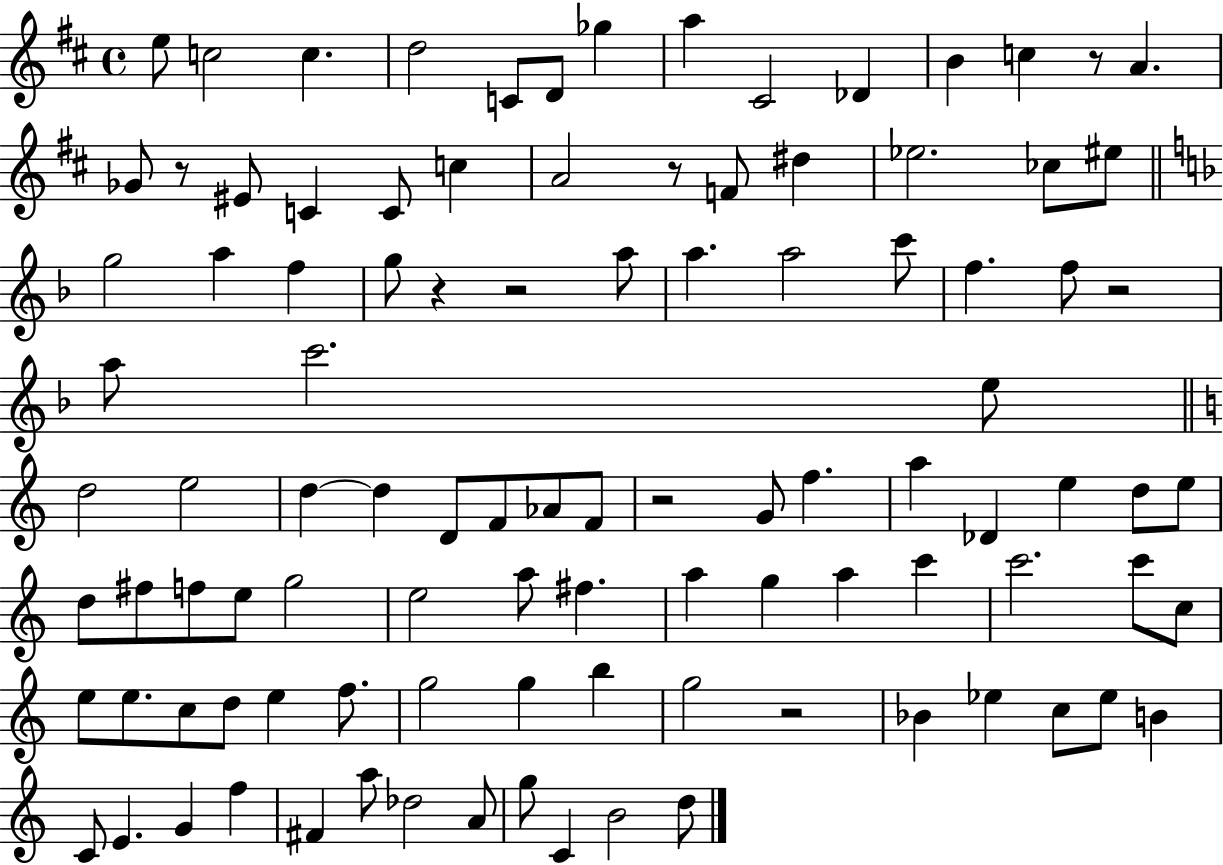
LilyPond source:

{
  \clef treble
  \time 4/4
  \defaultTimeSignature
  \key d \major
  e''8 c''2 c''4. | d''2 c'8 d'8 ges''4 | a''4 cis'2 des'4 | b'4 c''4 r8 a'4. | \break ges'8 r8 eis'8 c'4 c'8 c''4 | a'2 r8 f'8 dis''4 | ees''2. ces''8 eis''8 | \bar "||" \break \key f \major g''2 a''4 f''4 | g''8 r4 r2 a''8 | a''4. a''2 c'''8 | f''4. f''8 r2 | \break a''8 c'''2. e''8 | \bar "||" \break \key a \minor d''2 e''2 | d''4~ d''4 d'8 f'8 aes'8 f'8 | r2 g'8 f''4. | a''4 des'4 e''4 d''8 e''8 | \break d''8 fis''8 f''8 e''8 g''2 | e''2 a''8 fis''4. | a''4 g''4 a''4 c'''4 | c'''2. c'''8 c''8 | \break e''8 e''8. c''8 d''8 e''4 f''8. | g''2 g''4 b''4 | g''2 r2 | bes'4 ees''4 c''8 ees''8 b'4 | \break c'8 e'4. g'4 f''4 | fis'4 a''8 des''2 a'8 | g''8 c'4 b'2 d''8 | \bar "|."
}